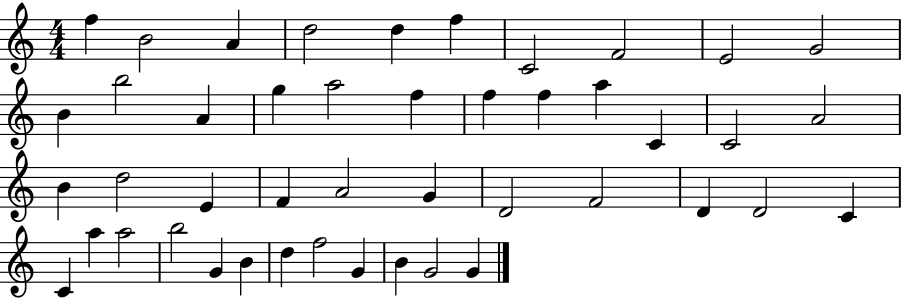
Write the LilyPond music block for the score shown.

{
  \clef treble
  \numericTimeSignature
  \time 4/4
  \key c \major
  f''4 b'2 a'4 | d''2 d''4 f''4 | c'2 f'2 | e'2 g'2 | \break b'4 b''2 a'4 | g''4 a''2 f''4 | f''4 f''4 a''4 c'4 | c'2 a'2 | \break b'4 d''2 e'4 | f'4 a'2 g'4 | d'2 f'2 | d'4 d'2 c'4 | \break c'4 a''4 a''2 | b''2 g'4 b'4 | d''4 f''2 g'4 | b'4 g'2 g'4 | \break \bar "|."
}